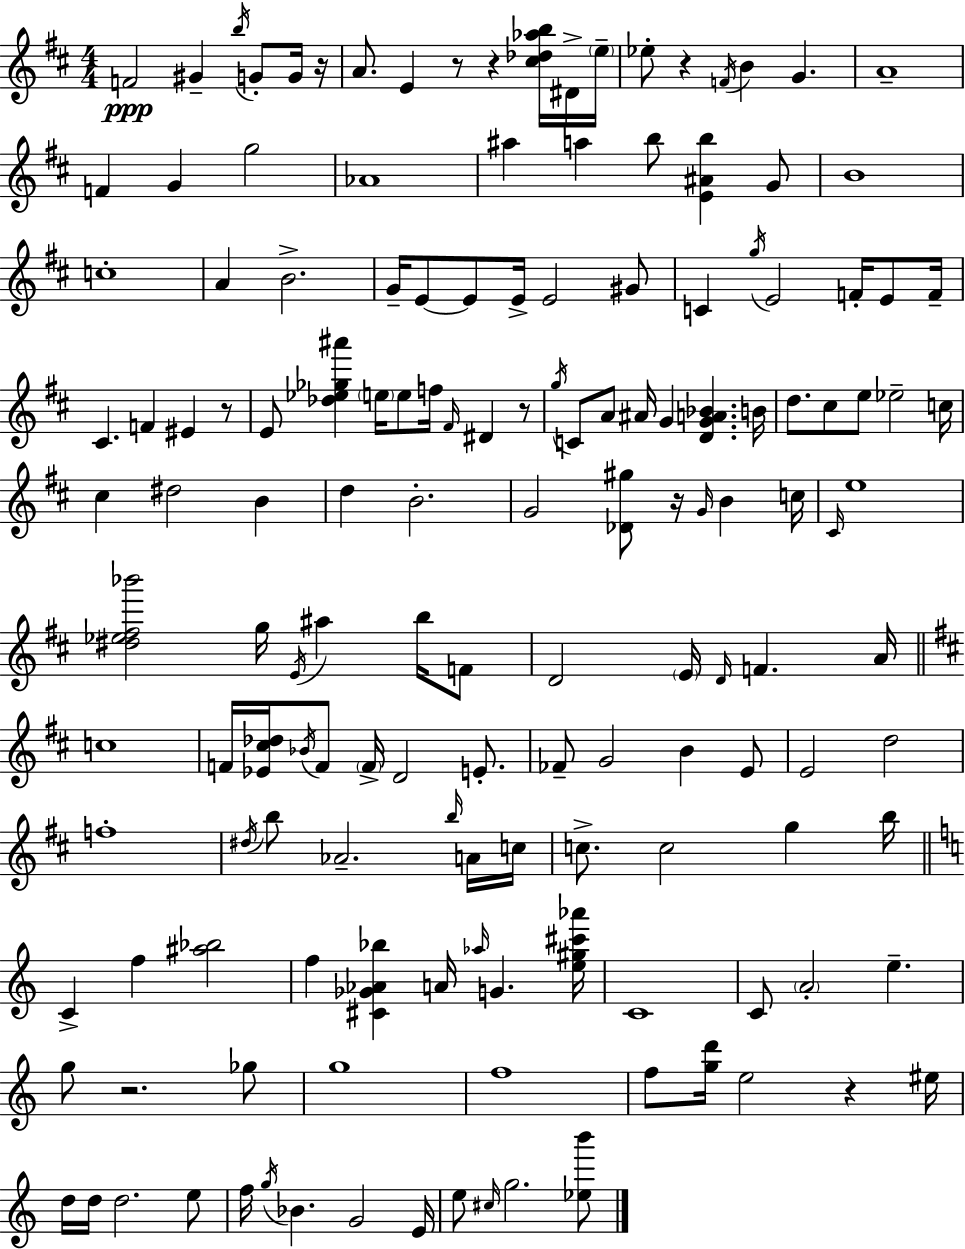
{
  \clef treble
  \numericTimeSignature
  \time 4/4
  \key d \major
  f'2\ppp gis'4-- \acciaccatura { b''16 } g'8-. g'16 r16 | a'8. e'4 r8 r4 <cis'' des'' aes'' b''>16 dis'16-> \parenthesize e''16-- | ees''8-. r4 \acciaccatura { f'16 } b'4 g'4. | a'1-- | \break f'4 g'4 g''2 | aes'1 | ais''4 a''4 b''8 <e' ais' b''>4 g'8 | b'1 | \break c''1-. | a'4 b'2.-> | g'16-- e'8~ e'8 e'16-> e'2 gis'8 | c'4 \acciaccatura { g''16 } e'2 f'16-. e'8 f'16-- | \break cis'4. f'4 eis'4 r8 | e'8 <des'' ees'' ges'' ais'''>4 \parenthesize e''16 e''8 f''16 \grace { fis'16 } dis'4 r8 | \acciaccatura { g''16 } c'8 a'8 ais'16 g'4 <d' g' a' bes'>4. b'16 | d''8. cis''8 e''8 ees''2-- c''16 | \break cis''4 dis''2 b'4 | d''4 b'2.-. | g'2 <des' gis''>8 r16 \grace { g'16 } b'4 c''16 | \grace { cis'16 } e''1 | \break <dis'' ees'' fis'' bes'''>2 g''16 \acciaccatura { e'16 } ais''4 b''16 f'8 | d'2 \parenthesize e'16 \grace { d'16 } f'4. a'16 | \bar "||" \break \key d \major c''1 | f'16 <ees' cis'' des''>16 \acciaccatura { bes'16 } f'8 \parenthesize f'16-> d'2 e'8.-. | fes'8-- g'2 b'4 e'8 | e'2 d''2 | \break f''1-. | \acciaccatura { dis''16 } b''8 aes'2.-- \grace { b''16 } a'16 c''16 | c''8.-> c''2 g''4 b''16 | \bar "||" \break \key a \minor c'4-> f''4 <ais'' bes''>2 | f''4 <cis' ges' aes' bes''>4 a'16 \grace { aes''16 } g'4. <e'' gis'' cis''' aes'''>16 | c'1 | c'8 \parenthesize a'2-. e''4.-- | \break g''8 r2. ges''8 | g''1 | f''1 | f''8 <g'' d'''>16 e''2 r4 eis''16 | \break d''16 d''16 d''2. e''8 | f''16 \acciaccatura { g''16 } bes'4. g'2 e'16 | e''8 \grace { cis''16 } g''2. <ees'' b'''>8 | \bar "|."
}